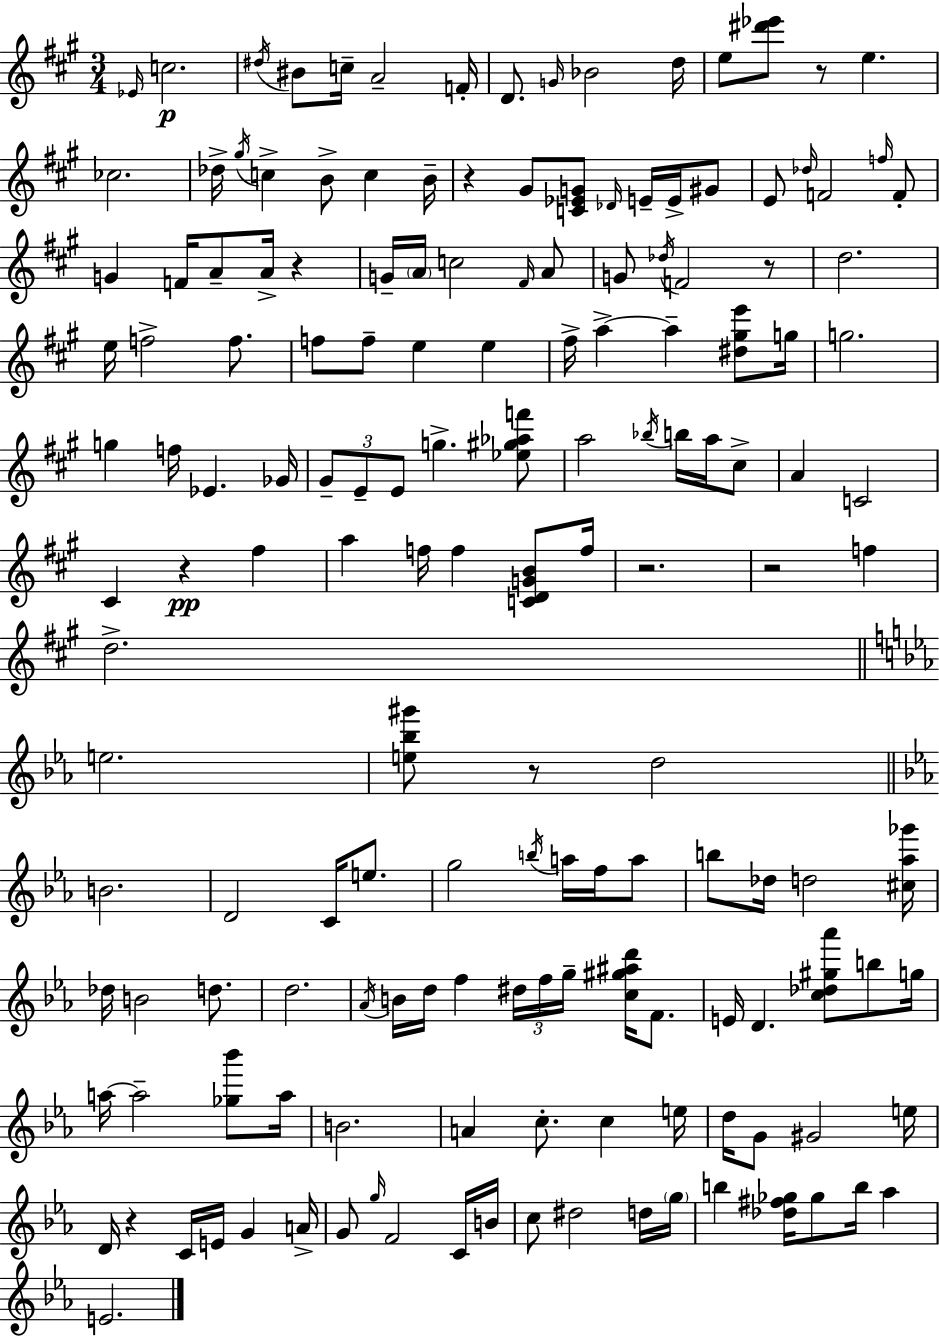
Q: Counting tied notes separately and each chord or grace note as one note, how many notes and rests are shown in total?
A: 159